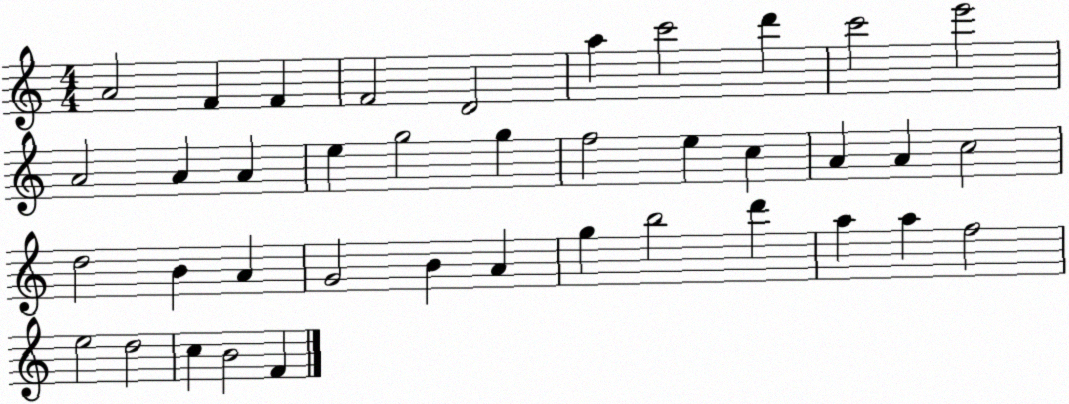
X:1
T:
M:4/4
L:1/8
K:C
A4 F2 F2 | F4 D4 | a2 c'4 d'2 | c'4 e'4 |
A4 A2 A2 | e2 g4 g2 | f4 e2 c2 | A2 A2 c4 |
d4 B2 A2 | G4 B2 A2 | g2 b4 d'2 | a2 a2 f4 |
e4 d4 | c2 B4 F2 |]